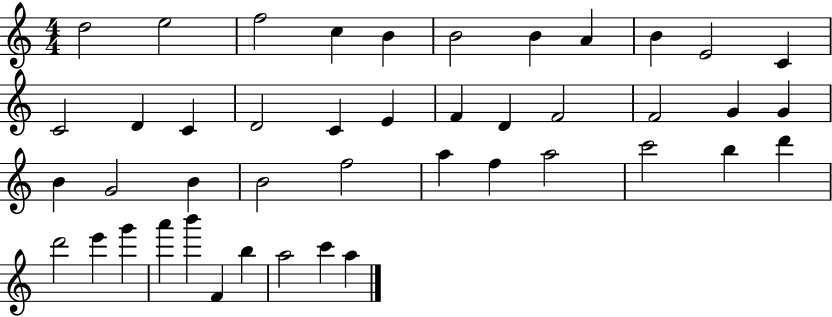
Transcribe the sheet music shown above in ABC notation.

X:1
T:
M:4/4
L:1/8
K:C
d4 e4 | f4 c2 B2 | B4 B2 A2 | B2 E4 C2 |
C4 D2 C2 | D4 C2 E2 | F2 D2 F4 | F4 G2 G2 |
B2 G4 B2 | B4 f4 | a2 f2 a4 | c'4 b2 d'2 |
d'4 e'2 g'2 | a'2 b'2 F2 b2 | a4 c'2 a2 |]